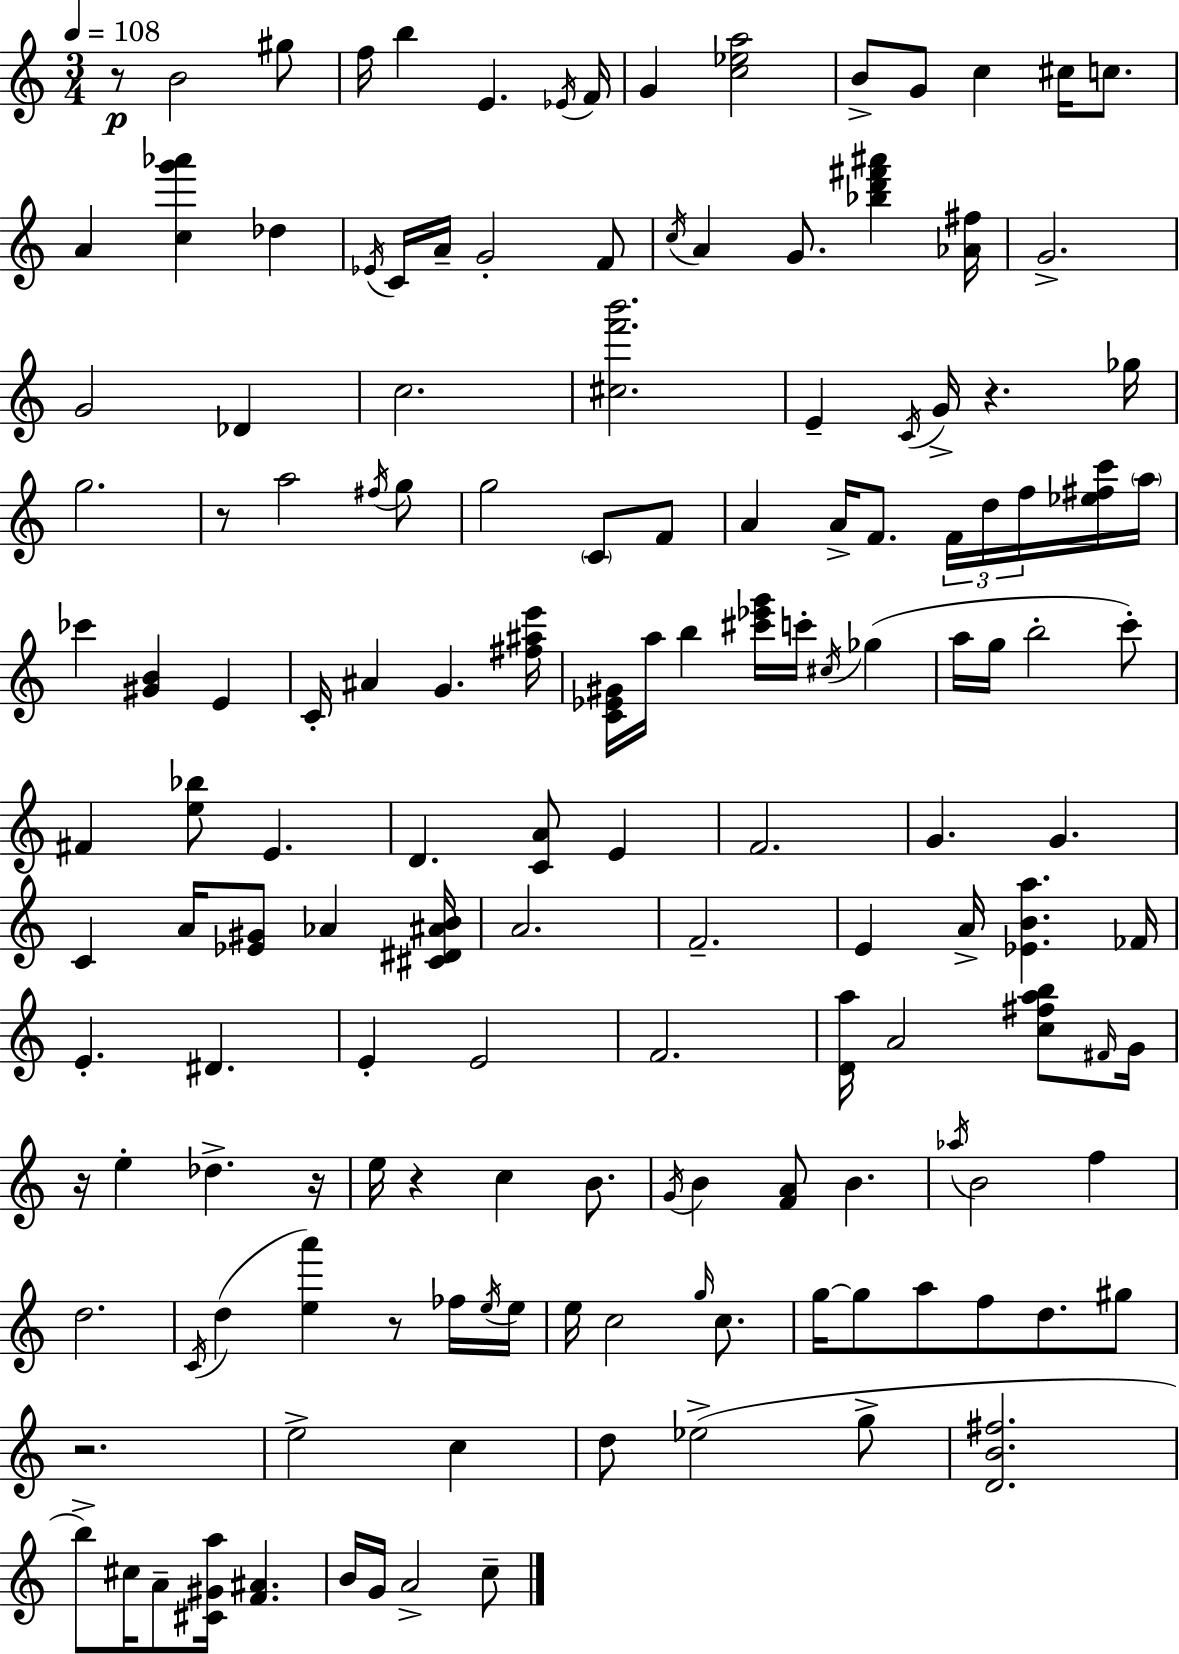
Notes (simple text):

R/e B4/h G#5/e F5/s B5/q E4/q. {Eb4/s} F4/s G4/q [C5,Eb5,A5]/h B4/e G4/e C5/q C#5/s C5/e. A4/q [C5,G6,Ab6]/q Db5/q {Eb4/s} C4/s A4/s G4/h F4/e {C5/s} A4/q G4/e. [Bb5,D6,F#6,A#6]/q [Ab4,F#5]/s G4/h. G4/h Db4/q C5/h. [C#5,F6,B6]/h. E4/q {C4/s} G4/s R/q. Gb5/s G5/h. R/e A5/h {F#5/s} G5/e G5/h C4/e F4/e A4/q A4/s F4/e. 3(F4/s D5/s F5/s) [Eb5,F#5,C6]/s A5/s Cb6/q [G#4,B4]/q E4/q C4/s A#4/q G4/q. [F#5,A#5,E6]/s [C4,Eb4,G#4]/s A5/s B5/q [C#6,Eb6,G6]/s C6/s {C#5/s} Gb5/q A5/s G5/s B5/h C6/e F#4/q [E5,Bb5]/e E4/q. D4/q. [C4,A4]/e E4/q F4/h. G4/q. G4/q. C4/q A4/s [Eb4,G#4]/e Ab4/q [C#4,D#4,A#4,B4]/s A4/h. F4/h. E4/q A4/s [Eb4,B4,A5]/q. Fb4/s E4/q. D#4/q. E4/q E4/h F4/h. [D4,A5]/s A4/h [C5,F#5,A5,B5]/e {F#4/s} G4/s R/s E5/q Db5/q. R/s E5/s R/q C5/q B4/e. {G4/s} B4/q [F4,A4]/e B4/q. {Ab5/s} B4/h F5/q D5/h. {C4/s} D5/q [E5,A6]/q R/e Fb5/s {E5/s} E5/s E5/s C5/h {G5/s} C5/e. G5/s G5/e A5/e F5/e D5/e. G#5/e R/h. E5/h C5/q D5/e Eb5/h G5/e [D4,B4,F#5]/h. B5/e C#5/s A4/e [C#4,G#4,A5]/s [F4,A#4]/q. B4/s G4/s A4/h C5/e